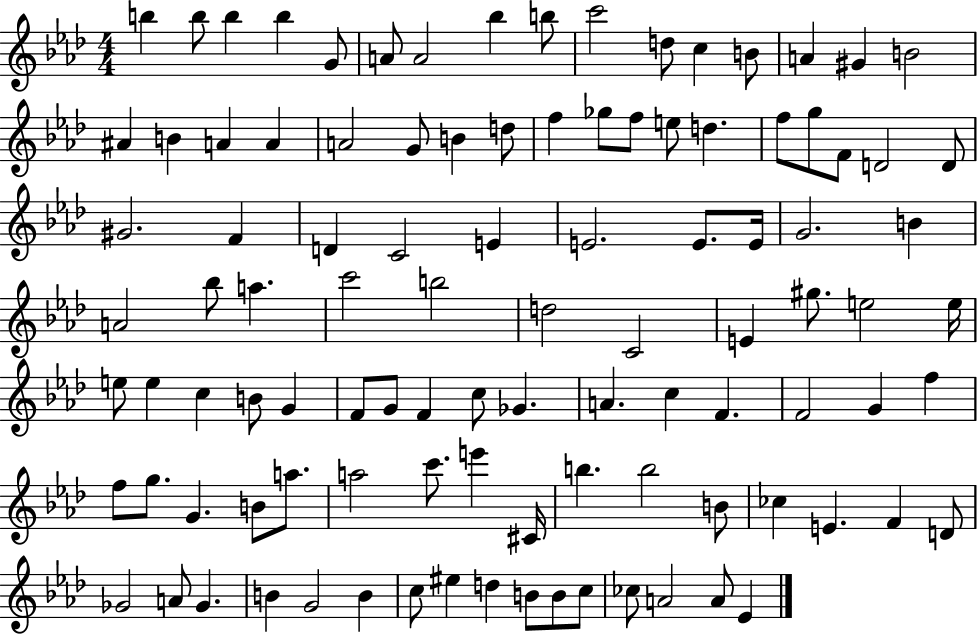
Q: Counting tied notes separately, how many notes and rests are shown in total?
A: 103